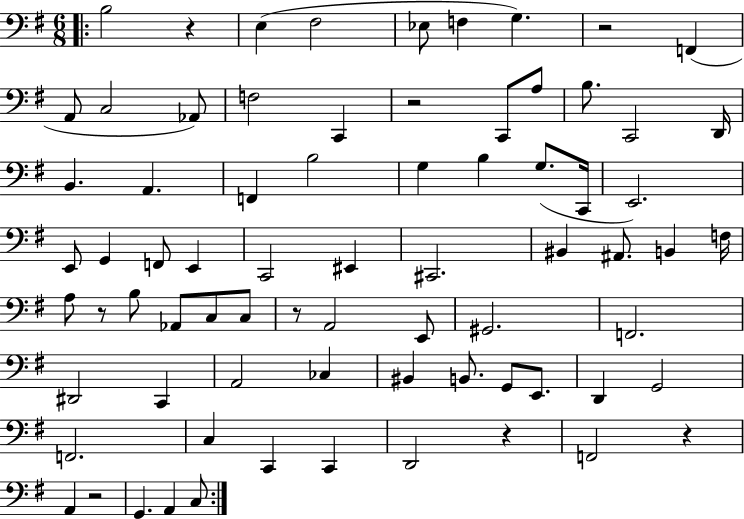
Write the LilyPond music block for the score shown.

{
  \clef bass
  \numericTimeSignature
  \time 6/8
  \key g \major
  \repeat volta 2 { \bar ".|:" b2 r4 | e4( fis2 | ees8 f4 g4.) | r2 f,4( | \break a,8 c2 aes,8) | f2 c,4 | r2 c,8 a8 | b8. c,2 d,16 | \break b,4. a,4. | f,4 b2 | g4 b4 g8.( c,16 | e,2.) | \break e,8 g,4 f,8 e,4 | c,2 eis,4 | cis,2. | bis,4 ais,8. b,4 f16 | \break a8 r8 b8 aes,8 c8 c8 | r8 a,2 e,8 | gis,2. | f,2. | \break dis,2 c,4 | a,2 ces4 | bis,4 b,8. g,8 e,8. | d,4 g,2 | \break f,2. | c4 c,4 c,4 | d,2 r4 | f,2 r4 | \break a,4 r2 | g,4. a,4 c8 | }
}